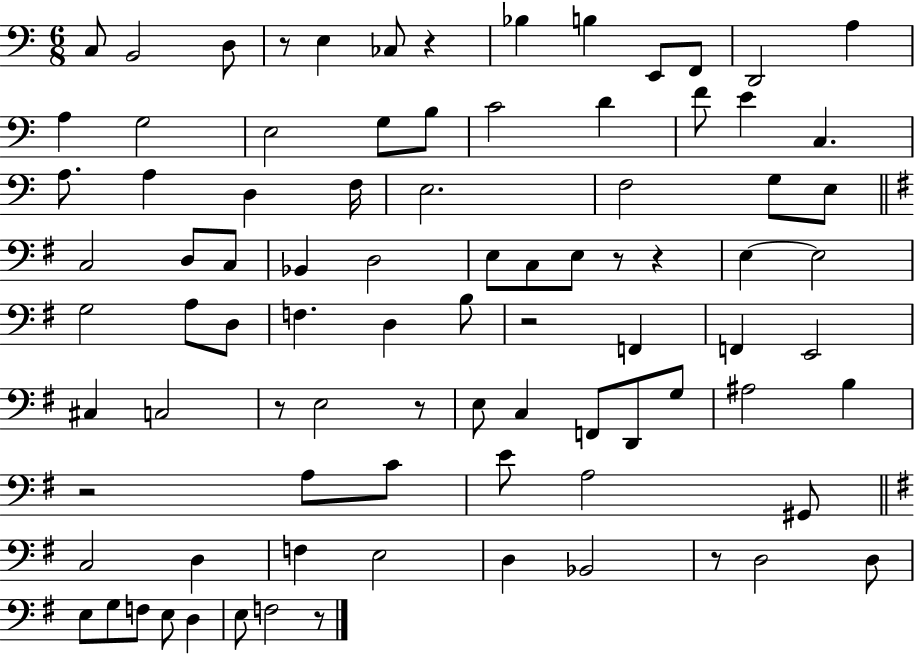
{
  \clef bass
  \numericTimeSignature
  \time 6/8
  \key c \major
  c8 b,2 d8 | r8 e4 ces8 r4 | bes4 b4 e,8 f,8 | d,2 a4 | \break a4 g2 | e2 g8 b8 | c'2 d'4 | f'8 e'4 c4. | \break a8. a4 d4 f16 | e2. | f2 g8 e8 | \bar "||" \break \key e \minor c2 d8 c8 | bes,4 d2 | e8 c8 e8 r8 r4 | e4~ e2 | \break g2 a8 d8 | f4. d4 b8 | r2 f,4 | f,4 e,2 | \break cis4 c2 | r8 e2 r8 | e8 c4 f,8 d,8 g8 | ais2 b4 | \break r2 a8 c'8 | e'8 a2 gis,8 | \bar "||" \break \key g \major c2 d4 | f4 e2 | d4 bes,2 | r8 d2 d8 | \break e8 g8 f8 e8 d4 | e8 f2 r8 | \bar "|."
}